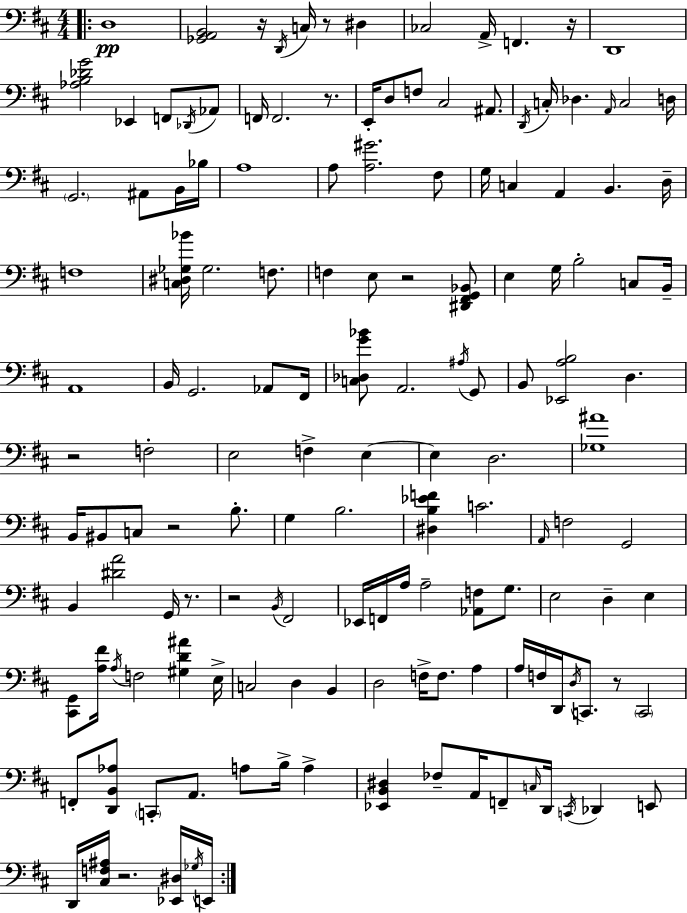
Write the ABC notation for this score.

X:1
T:
M:4/4
L:1/8
K:D clef=bass
|: !pp!D,8 | [_G,,A,,B,,]4 z/2 {/D,,/2} =C,/2 z ^D,2 | _C,4 !accent!A,,/2 =F,,3 z/2 | D,,8 |
[_A,B,_DG]4 _E,,2 =F,, {/_D,,/2} _A,, | =F,,/2 =F,,6 z3/2 | .E,,/2 D, =F, C,4 ^A,,3/2 | {/D,,/2} .=C,/2 _D,3 {A,,/2} =C,4 =D,/2 |
G,,6 ^A,, B,,/2 _B,/2 | A,8 | A, [A,^G]6 F, | G,/2 =C,2 A,,2 B,,3 !tenuto!D,/2 |
=F,8 | [=C,^D,_G,_B]/2 _G,6 =F,3/2 | =F,2 E, z4 [^D,,^F,,G,,_B,,] | E,2 G,/2 .B,4 =C, !tenuto!B,,/2 |
A,,8 | B,,/2 G,,6 _A,, F,,/2 | [=C,_D,G_B] A,,6 {/^A,/2} G,, | B,, [_E,,A,B,]4 D,3 |
z4 .=F,4 | E,4 !accent!=F,2 E,2- | E,2 D,6 | [_G,^A]8 |
B,,/2 ^B,, =C, z4 .=B,3/2 | G,2 B,6 | [^D,B,_E=F]2 =C6 | {A,,/2} =F,4 G,,4 |
B,,2 [^DA]4 G,,/2 z3/2 | z4 {/B,,/2} F,,4 | _E,,/2 =F,,/2 A,/2 !tenuto!A,4 [_A,,=F,] G,3/2 | E,4 !tenuto!D,2 E,2 |
[C,,G,,] [A,F]/2 {/A,/2} =F,4 [^G,D^A]2 !accent!E,/2 | =C,4 D,2 B,,2 | D,4 !accent!=F,/2 =F,3/2 A,2 | A,/2 =F,/2 D,,/2 {/D,/2} =C,,3/2 z =C,,4 |
.=F,, [D,,B,,_A,] .=C,, =A,,3/2 =A, !accent!B,/2 !accent!=A,2 | [_E,,B,,^D,]2 !tenuto!_F, A,,/2 !tenuto!=F,, {=C,/2} =D,,/2 {/=C,,/2} _D,,2 =E,, | D,,/2 [C,=F,^A,]/2 z6 [_E,,^D,]/2 {/_G,/2} =E,,/2 :|